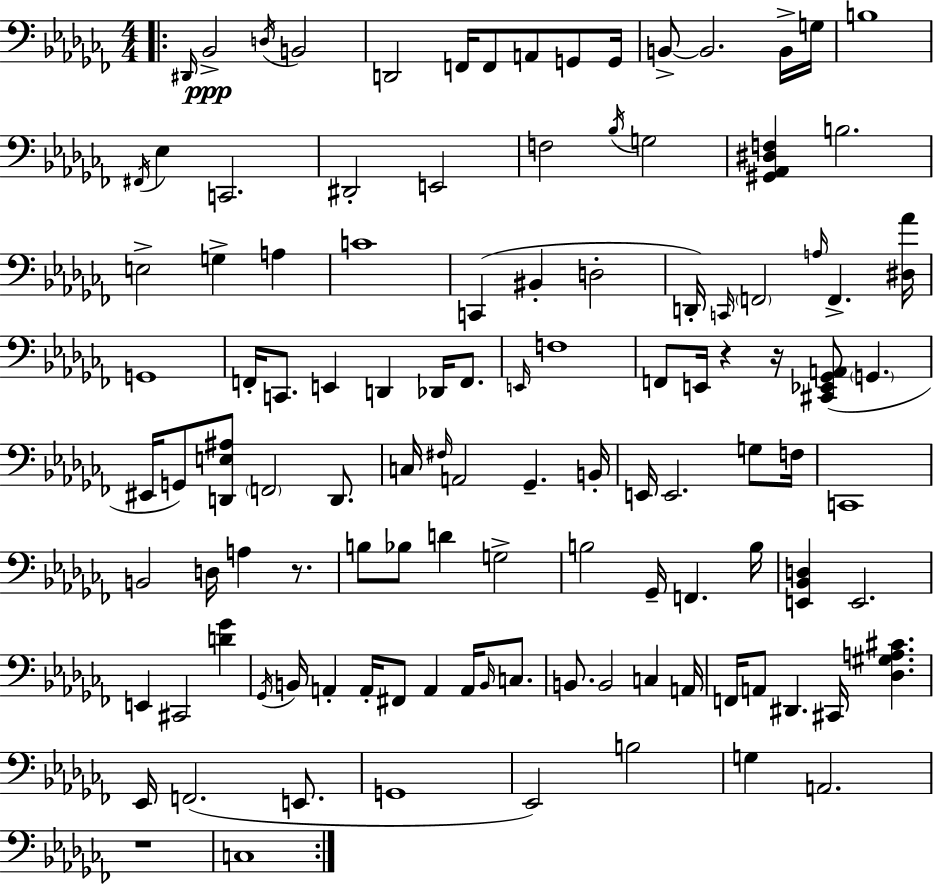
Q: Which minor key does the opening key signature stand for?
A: Ab minor